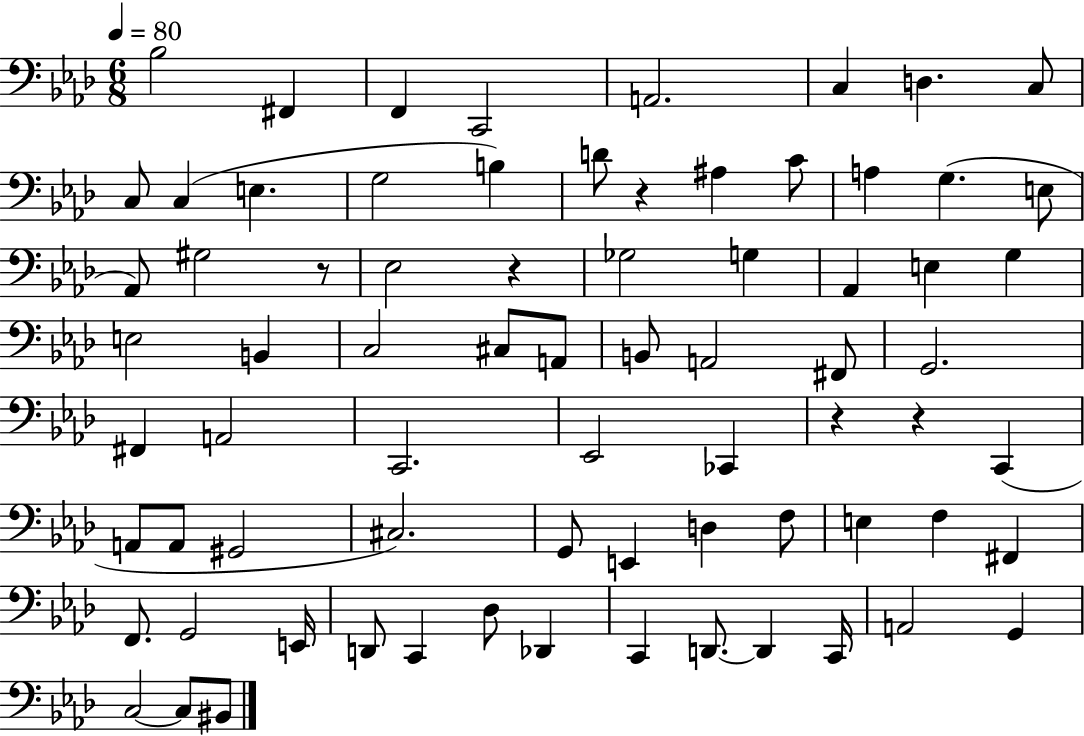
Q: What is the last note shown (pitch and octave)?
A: B#2